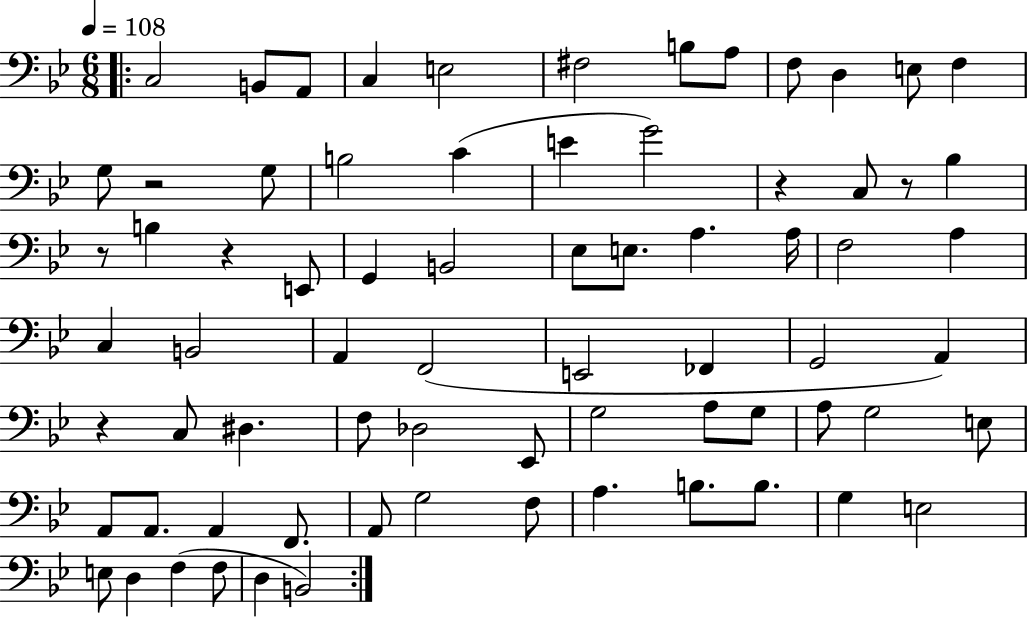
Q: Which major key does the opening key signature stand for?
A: Bb major